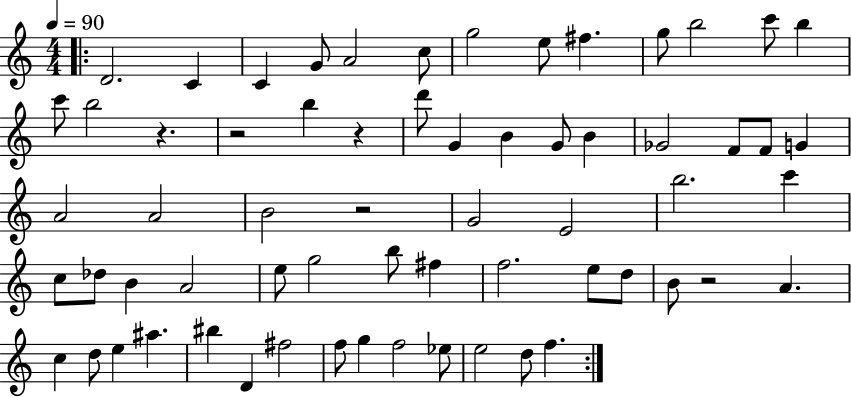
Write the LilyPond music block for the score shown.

{
  \clef treble
  \numericTimeSignature
  \time 4/4
  \key c \major
  \tempo 4 = 90
  \repeat volta 2 { \bar ".|:" d'2. c'4 | c'4 g'8 a'2 c''8 | g''2 e''8 fis''4. | g''8 b''2 c'''8 b''4 | \break c'''8 b''2 r4. | r2 b''4 r4 | d'''8 g'4 b'4 g'8 b'4 | ges'2 f'8 f'8 g'4 | \break a'2 a'2 | b'2 r2 | g'2 e'2 | b''2. c'''4 | \break c''8 des''8 b'4 a'2 | e''8 g''2 b''8 fis''4 | f''2. e''8 d''8 | b'8 r2 a'4. | \break c''4 d''8 e''4 ais''4. | bis''4 d'4 fis''2 | f''8 g''4 f''2 ees''8 | e''2 d''8 f''4. | \break }
}